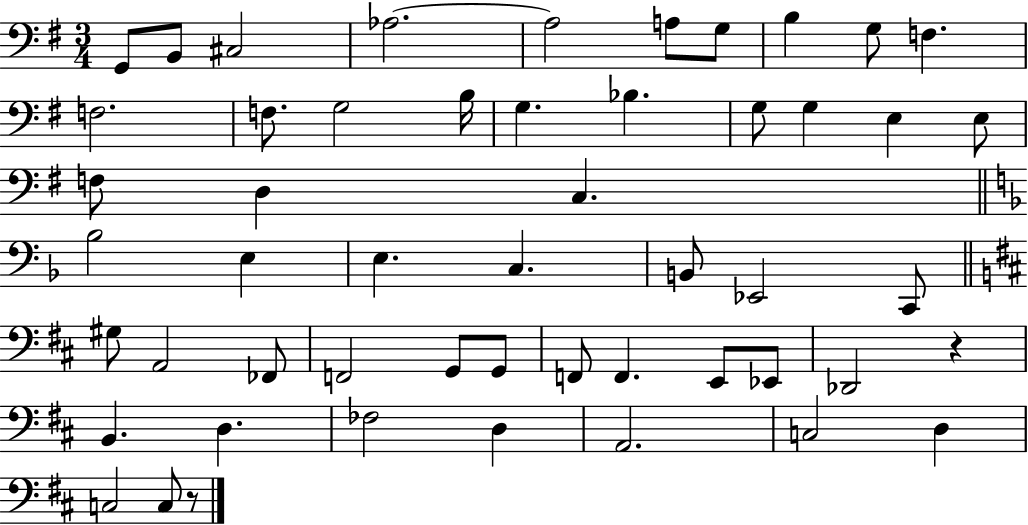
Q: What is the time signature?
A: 3/4